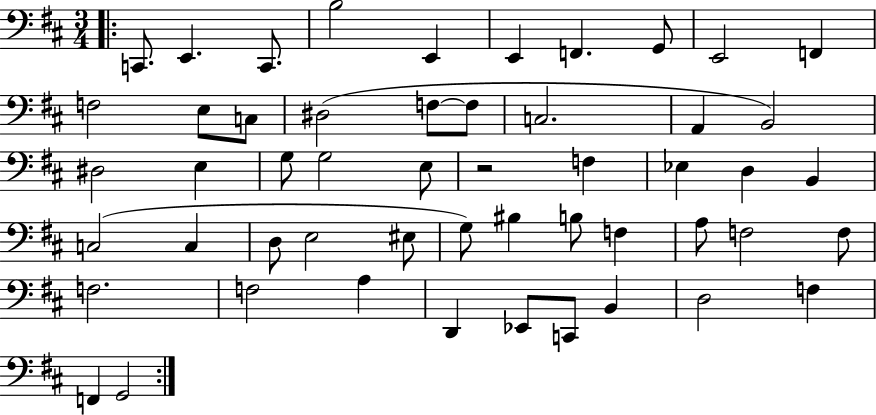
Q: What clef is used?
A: bass